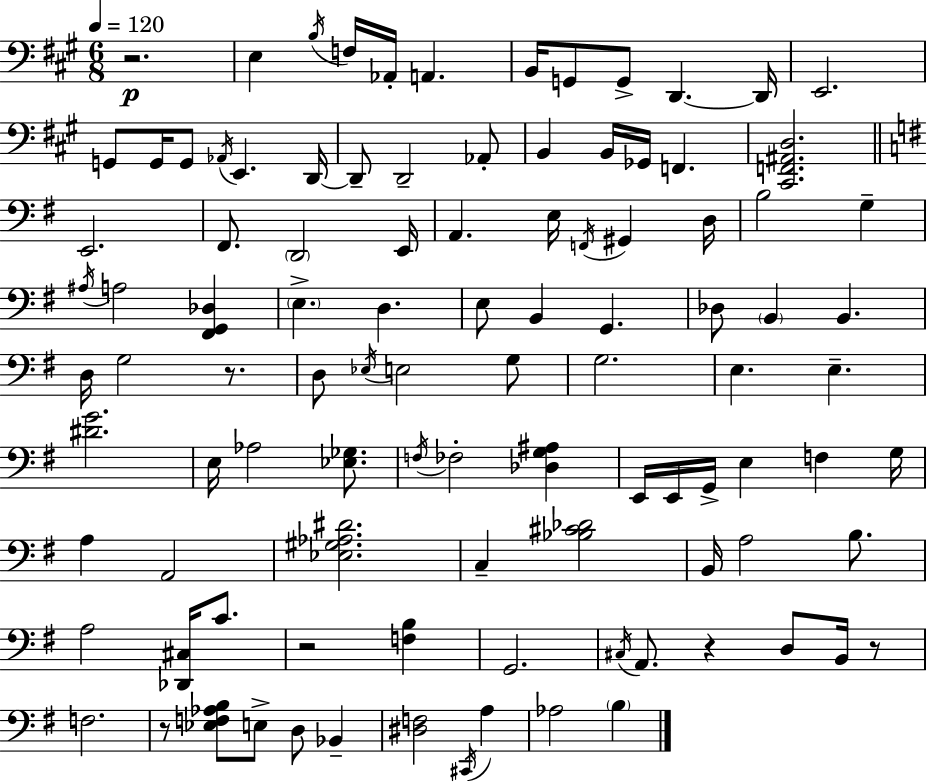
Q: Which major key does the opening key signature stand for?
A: A major